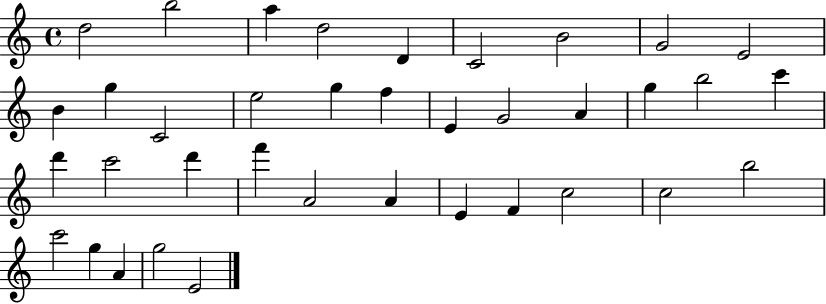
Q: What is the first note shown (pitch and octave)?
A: D5